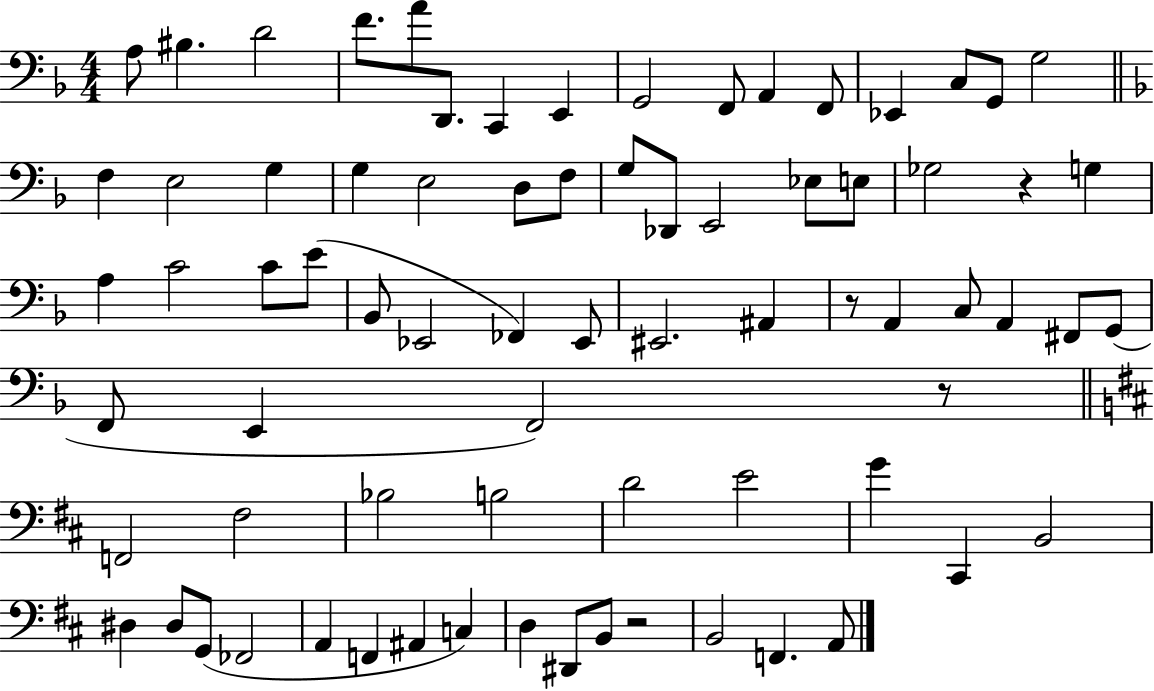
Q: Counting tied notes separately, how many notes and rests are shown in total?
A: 75